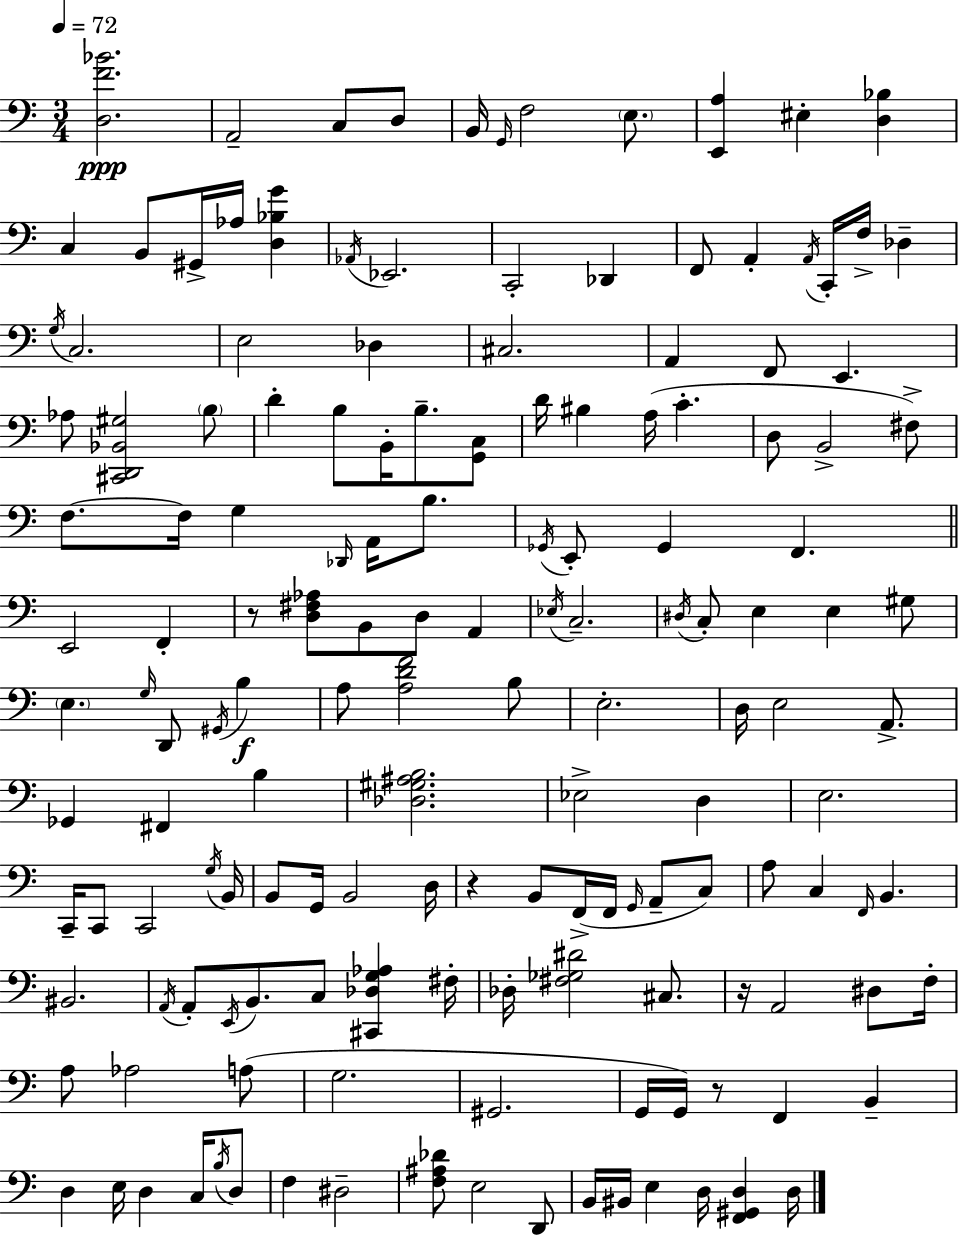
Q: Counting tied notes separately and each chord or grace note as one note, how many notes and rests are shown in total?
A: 154